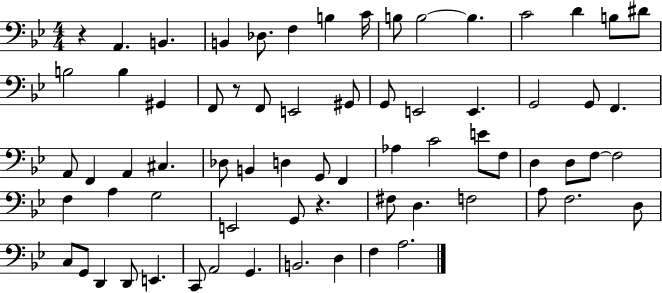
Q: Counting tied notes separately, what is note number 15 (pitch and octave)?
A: B3